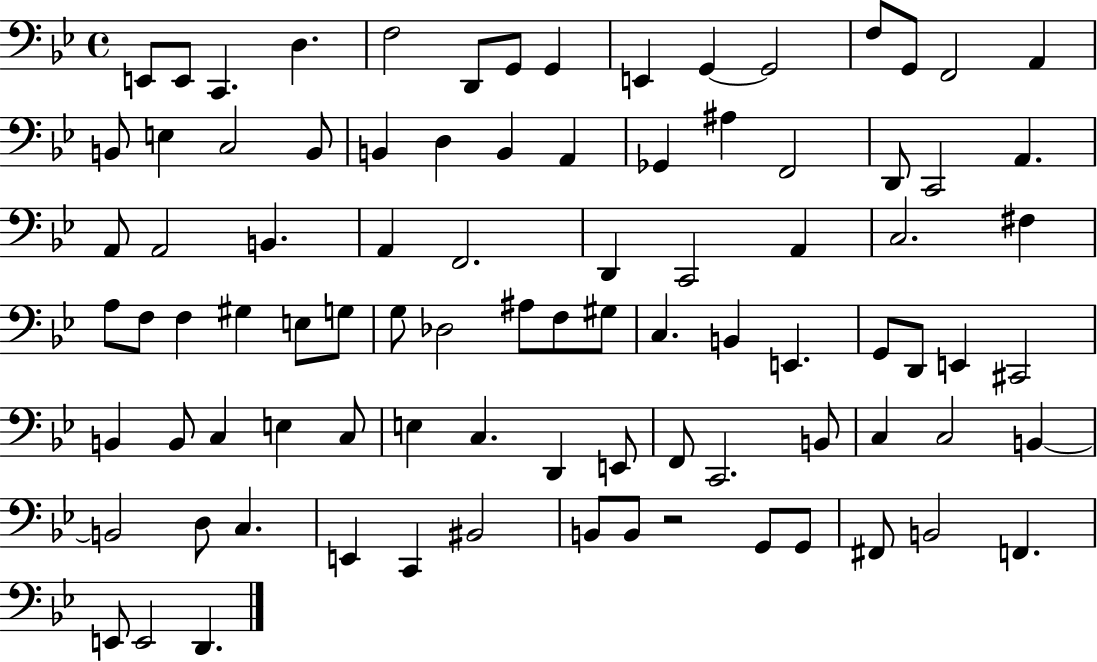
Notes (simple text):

E2/e E2/e C2/q. D3/q. F3/h D2/e G2/e G2/q E2/q G2/q G2/h F3/e G2/e F2/h A2/q B2/e E3/q C3/h B2/e B2/q D3/q B2/q A2/q Gb2/q A#3/q F2/h D2/e C2/h A2/q. A2/e A2/h B2/q. A2/q F2/h. D2/q C2/h A2/q C3/h. F#3/q A3/e F3/e F3/q G#3/q E3/e G3/e G3/e Db3/h A#3/e F3/e G#3/e C3/q. B2/q E2/q. G2/e D2/e E2/q C#2/h B2/q B2/e C3/q E3/q C3/e E3/q C3/q. D2/q E2/e F2/e C2/h. B2/e C3/q C3/h B2/q B2/h D3/e C3/q. E2/q C2/q B#2/h B2/e B2/e R/h G2/e G2/e F#2/e B2/h F2/q. E2/e E2/h D2/q.